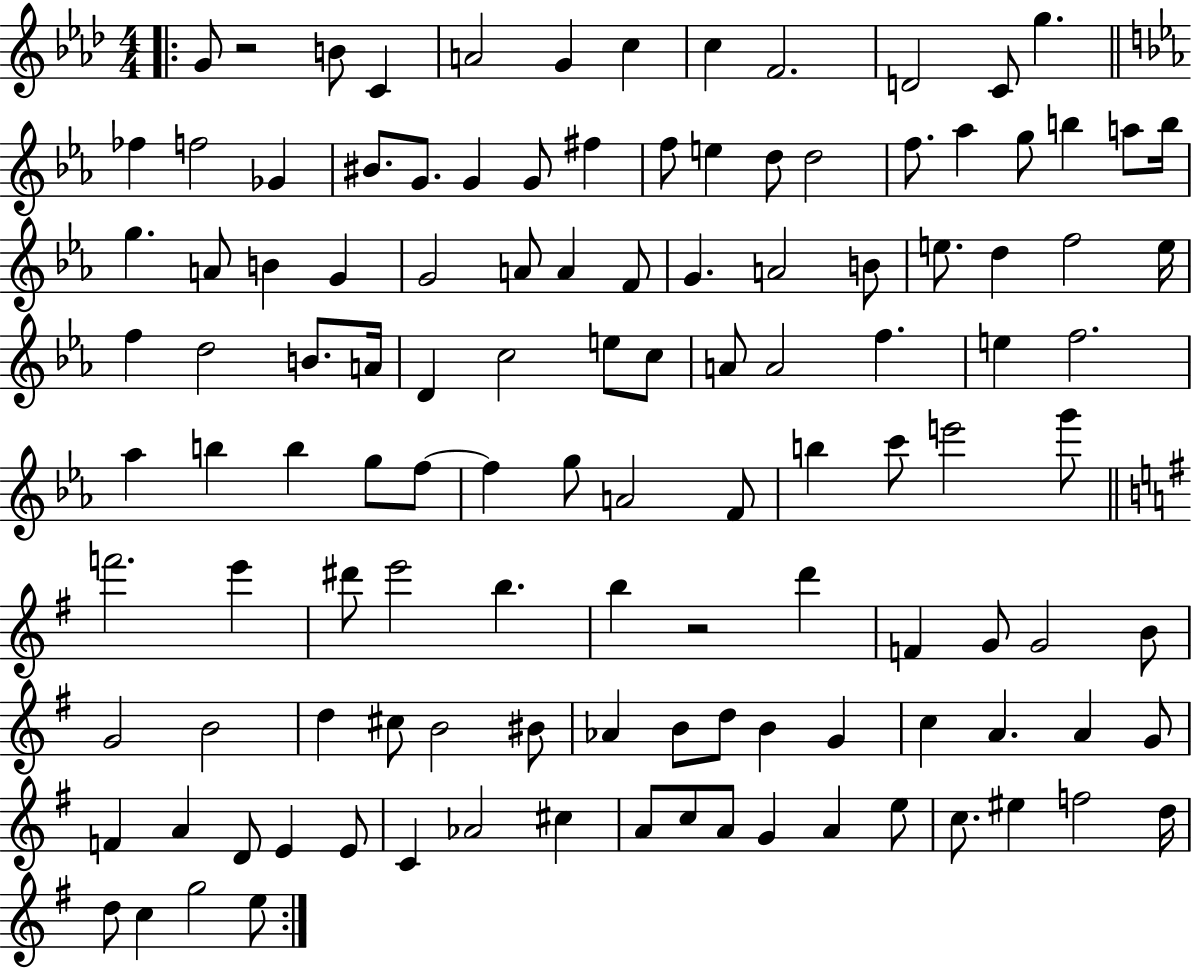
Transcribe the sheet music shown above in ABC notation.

X:1
T:
M:4/4
L:1/8
K:Ab
|: G z4 =B C2 | =A4 G2 c2 | c2 F6 | =D4 C g3 ||
K:Eb
_f2 =f4 _G2 | ^B3/2 G3/2 G2 G ^f2 | f =e2 d d4 | f3/2 a2 g =b2 =a =b/2 |
g3 =A =B2 G2 | G4 =A =A2 F | G3 =A4 =B | =e3/2 d2 f4 =e/2 |
f2 d4 =B3/2 =A/2 | D2 c4 =e c | =A =A4 f3 | =e2 f6 |
a2 =b2 =b2 g f- | f2 g =A4 F | =b2 c' =e'4 g' ||
K:Em
=f'6 e'2 | ^d' e'4 b3 | b2 z4 d'2 | =F2 G G4 B |
G4 B4 | d2 ^c B4 ^B | _A2 B d B2 G2 | c2 A3 A2 G |
=F2 A2 D E2 E | C2 _A4 ^c2 | A c A G2 A2 e | c3/2 ^e2 =f4 d/2 |
d c2 g4 e :|